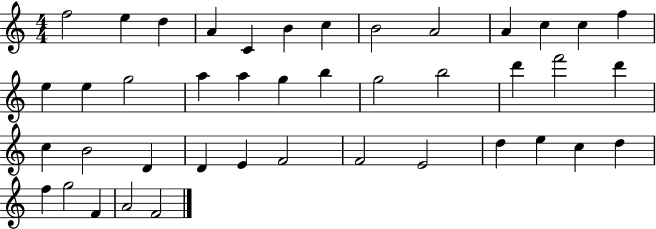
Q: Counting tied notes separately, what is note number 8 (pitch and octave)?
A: B4